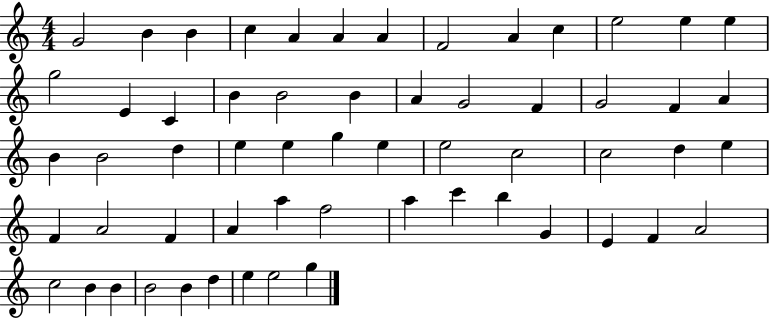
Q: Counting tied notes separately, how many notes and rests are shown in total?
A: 59